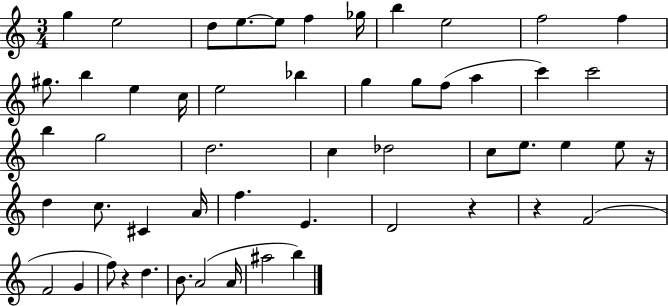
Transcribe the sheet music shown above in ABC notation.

X:1
T:
M:3/4
L:1/8
K:C
g2 e4 | d e3/2- e f2 _g/2 | b2 e4 | f4 f2 |
^g3/2 b2 e2 c/2 | e4 _b2 | g2 g (f a2 | c'2) c'4 |
b2 g4 | d6 | c2 _d4 | c e3/2 e2 e z/2 |
d2 c3/2 ^C2 A/2 | f3 E3 | D4 z2 | z2 (F4 |
F4 G2 | f) z2 d3 | B3/2 (A4 A/2 | ^a4 b2) |]